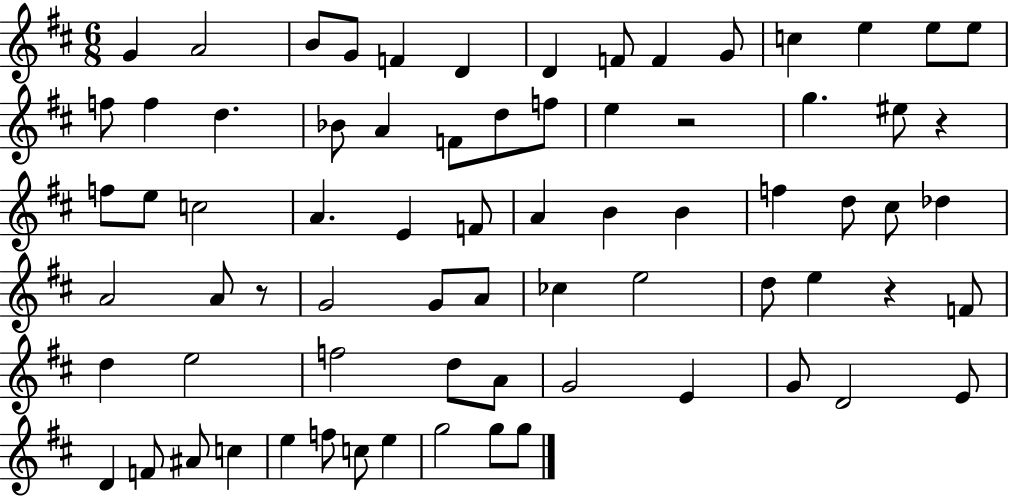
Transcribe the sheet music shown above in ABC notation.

X:1
T:
M:6/8
L:1/8
K:D
G2 A4 | B G =F2 D2 | D2 =F =F2 G | =c2 e2 e e |
=f =f2 d3 | _B A2 =F d =f | e2 z4 | g3 ^e z2 |
=f e =c4 | A3 E2 =F | A2 B2 B2 | =f2 d c _d2 |
A4 A z | G4 G A | _c2 e4 | d e2 z2 =F |
d2 e4 | =f4 d A | G4 E2 | G D4 E |
D2 =F ^A =c2 | e2 =f =c e2 | g4 g g |]